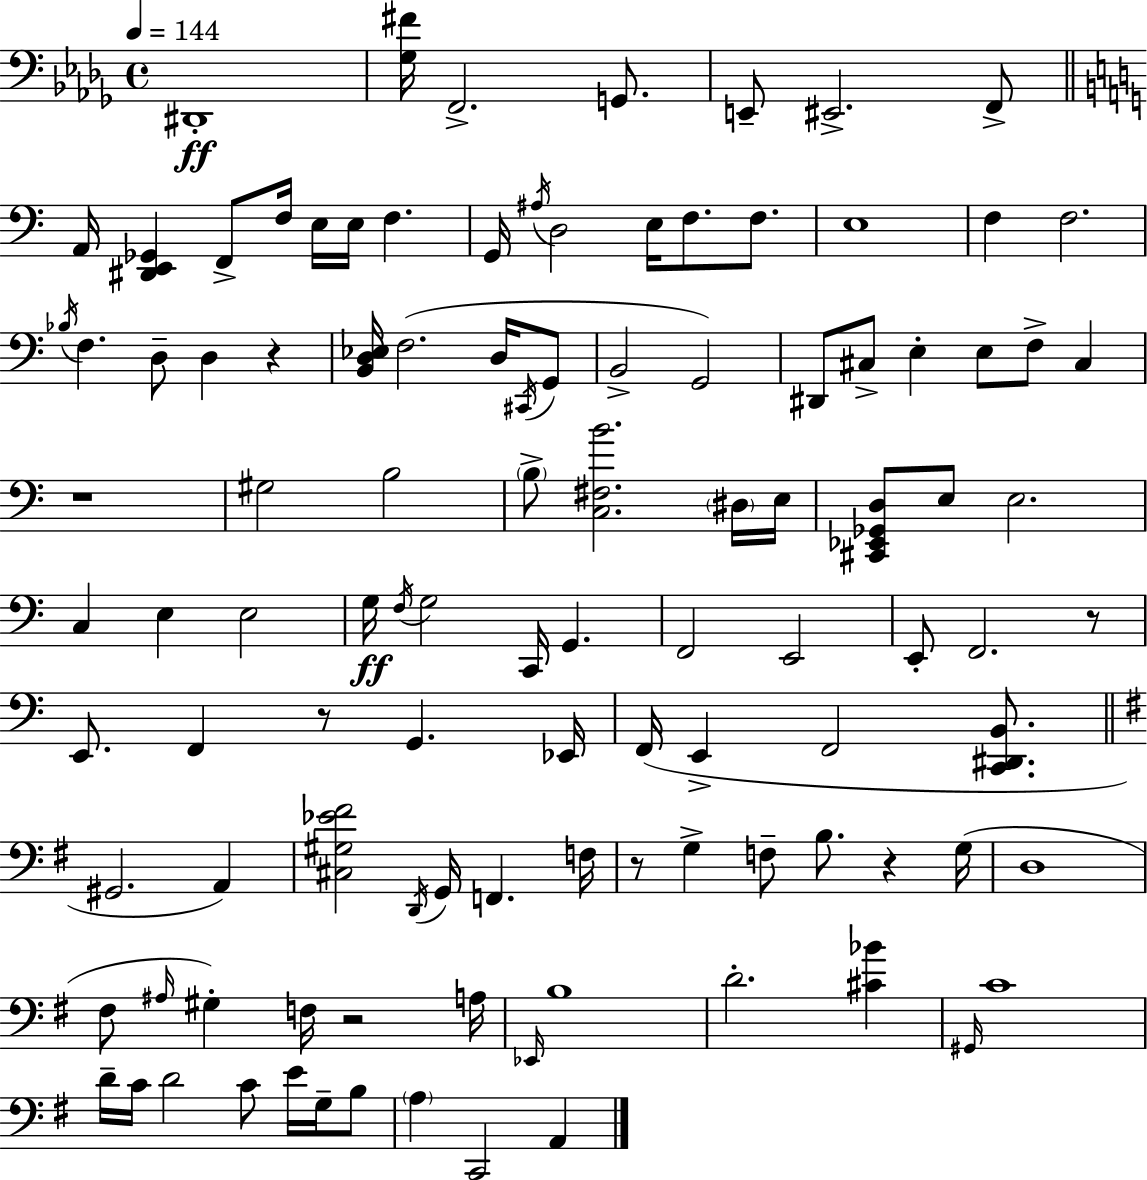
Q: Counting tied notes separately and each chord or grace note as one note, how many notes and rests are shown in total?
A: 109